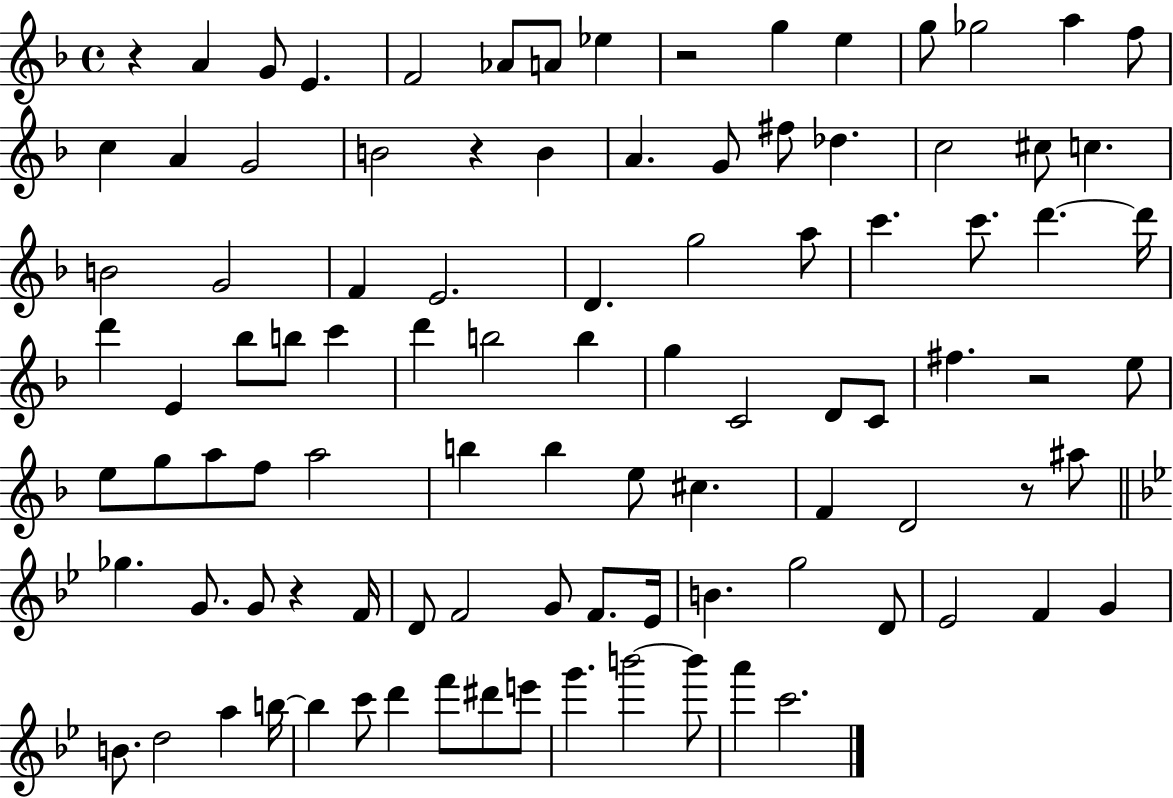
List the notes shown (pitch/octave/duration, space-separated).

R/q A4/q G4/e E4/q. F4/h Ab4/e A4/e Eb5/q R/h G5/q E5/q G5/e Gb5/h A5/q F5/e C5/q A4/q G4/h B4/h R/q B4/q A4/q. G4/e F#5/e Db5/q. C5/h C#5/e C5/q. B4/h G4/h F4/q E4/h. D4/q. G5/h A5/e C6/q. C6/e. D6/q. D6/s D6/q E4/q Bb5/e B5/e C6/q D6/q B5/h B5/q G5/q C4/h D4/e C4/e F#5/q. R/h E5/e E5/e G5/e A5/e F5/e A5/h B5/q B5/q E5/e C#5/q. F4/q D4/h R/e A#5/e Gb5/q. G4/e. G4/e R/q F4/s D4/e F4/h G4/e F4/e. Eb4/s B4/q. G5/h D4/e Eb4/h F4/q G4/q B4/e. D5/h A5/q B5/s B5/q C6/e D6/q F6/e D#6/e E6/e G6/q. B6/h B6/e A6/q C6/h.